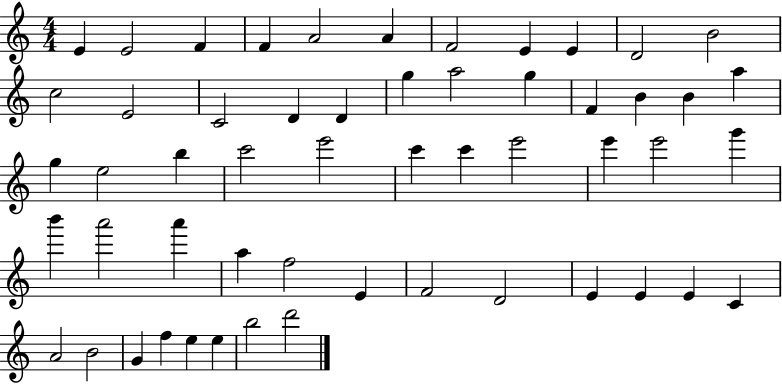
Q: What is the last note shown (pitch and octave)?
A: D6